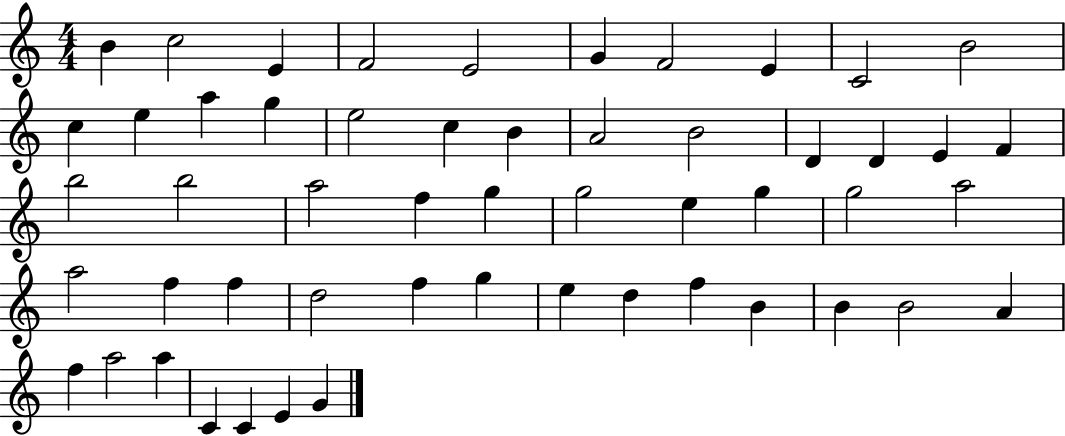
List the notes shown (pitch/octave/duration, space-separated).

B4/q C5/h E4/q F4/h E4/h G4/q F4/h E4/q C4/h B4/h C5/q E5/q A5/q G5/q E5/h C5/q B4/q A4/h B4/h D4/q D4/q E4/q F4/q B5/h B5/h A5/h F5/q G5/q G5/h E5/q G5/q G5/h A5/h A5/h F5/q F5/q D5/h F5/q G5/q E5/q D5/q F5/q B4/q B4/q B4/h A4/q F5/q A5/h A5/q C4/q C4/q E4/q G4/q